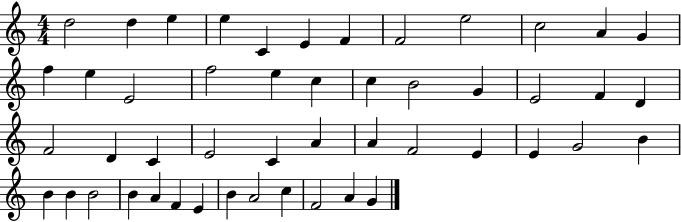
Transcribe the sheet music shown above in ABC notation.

X:1
T:
M:4/4
L:1/8
K:C
d4 d2 e2 | e2 C2 E2 F2 | F4 e4 | c4 A2 G2 |
f2 e2 E4 | f4 e2 c2 | c2 B4 G2 | E4 F2 D2 |
F4 D2 C2 | E4 C2 A2 | A2 F4 E2 | E2 G4 B2 |
B2 B2 B4 | B2 A2 F2 E2 | B2 A4 c2 | F4 A2 G2 |]